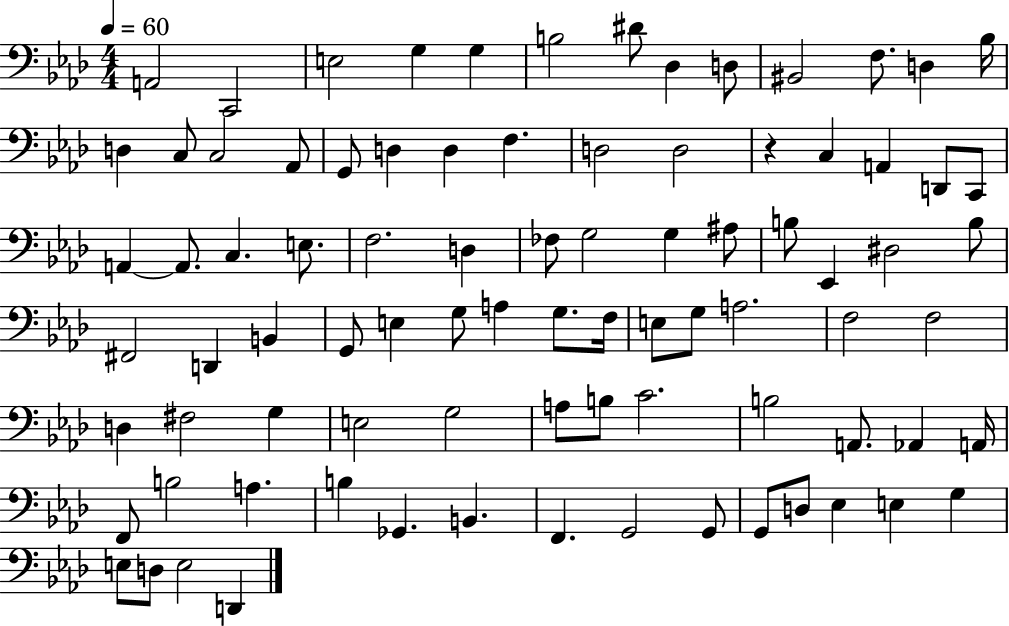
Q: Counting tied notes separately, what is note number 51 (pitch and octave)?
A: E3